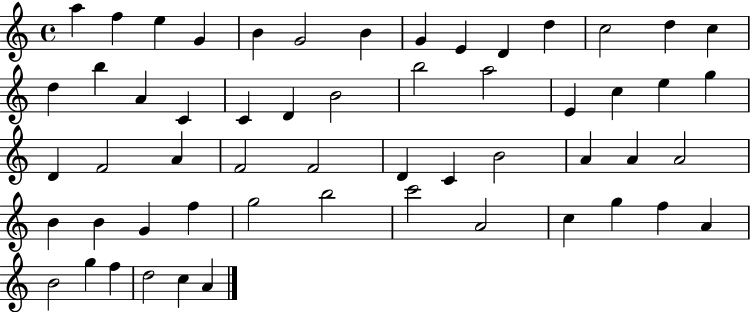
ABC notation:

X:1
T:
M:C
L:1/8
K:C
a2 f2 e2 G2 | B2 G4 B2 | G2 E2 D2 d2 | c4 d2 c2 |
d2 b2 A2 C2 | C2 D2 B4 | b4 a4 | E2 c2 e2 g2 |
D2 F4 A2 | F4 F4 | D2 C2 B4 | A2 A2 A4 |
B2 B2 G2 f2 | g4 b4 | c'4 A4 | c2 g2 f2 A2 |
B4 g2 f2 | d4 c2 A2 |]